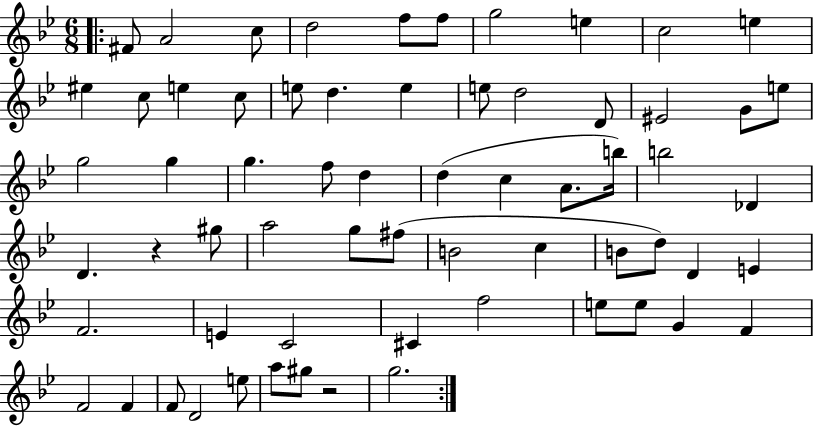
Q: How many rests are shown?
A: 2